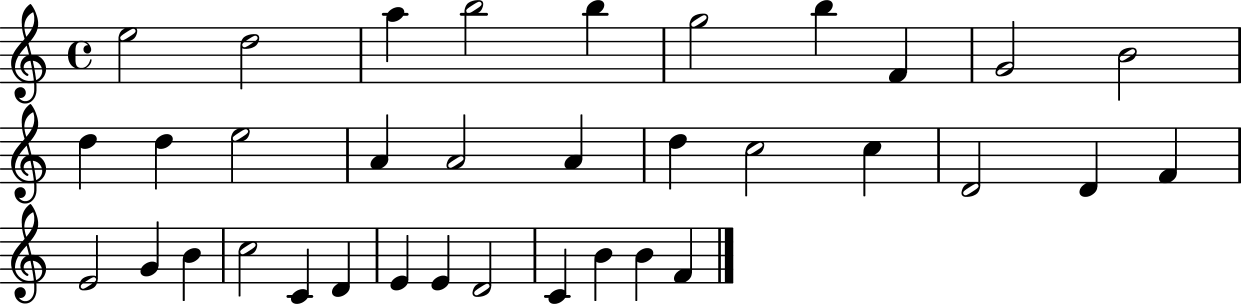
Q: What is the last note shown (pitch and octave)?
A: F4